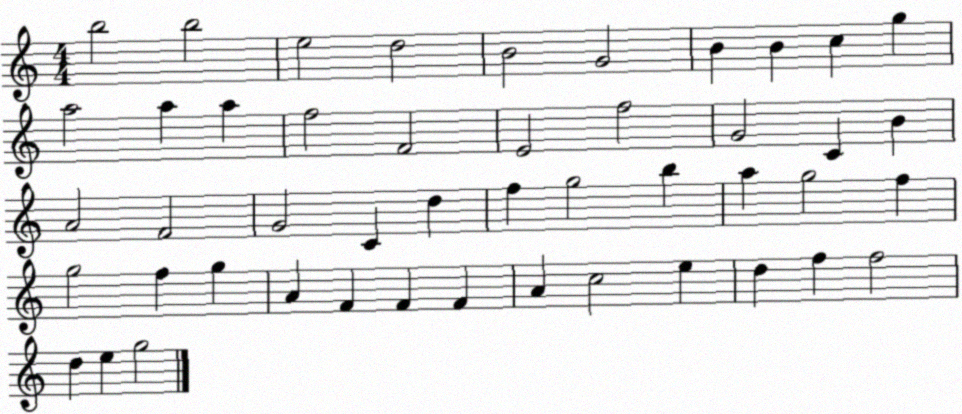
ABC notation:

X:1
T:
M:4/4
L:1/8
K:C
b4 b4 | e4 d4 | B4 G4 | B2 B2 c2 g2 |
a4 a2 a2 | f4 F4 | E4 f4 | G4 C2 B2 |
A4 F4 | G4 C2 d2 | f2 g4 b2 | a2 g4 f2 |
g4 f2 g2 | A2 F2 F2 F2 | A2 c4 e2 | d2 f2 f4 |
d2 e2 g4 |]